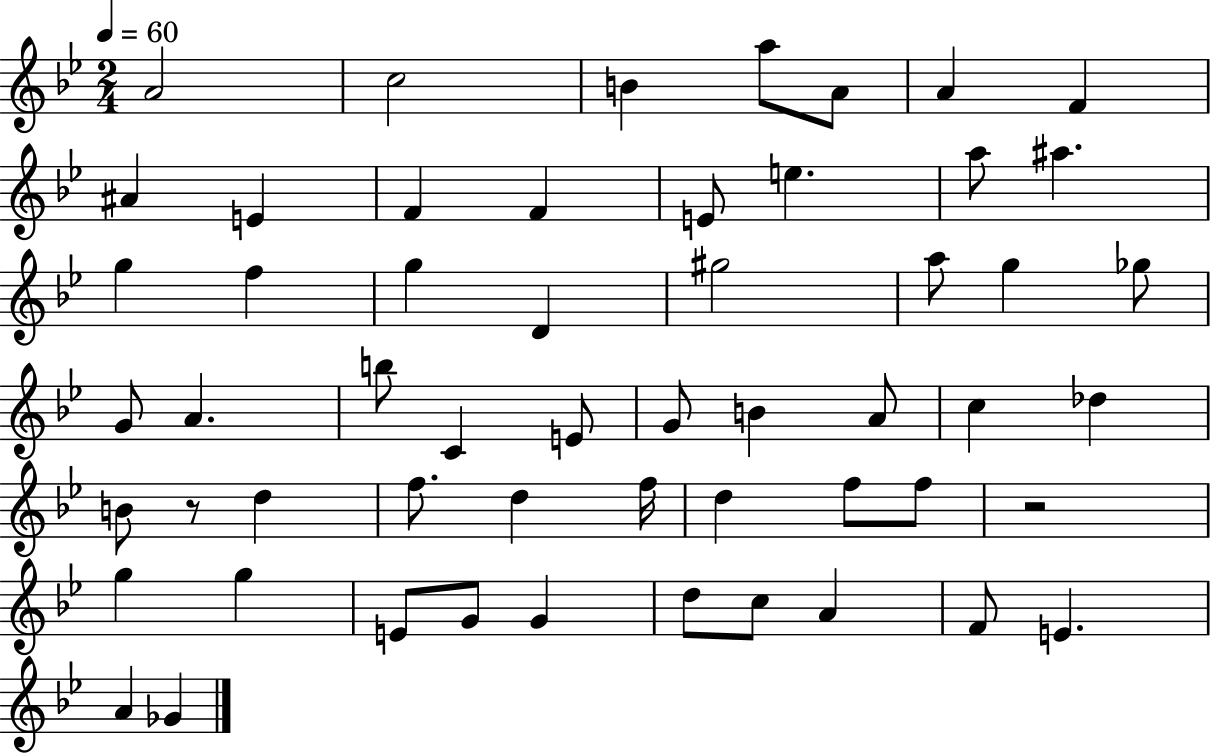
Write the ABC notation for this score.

X:1
T:
M:2/4
L:1/8
Q:1/4=60
K:Bb
A4 | c4 | =B2 a A | A2 F2 |
^A2 =E2 | F2 F2 | =E =e3 | a ^a3 |
g2 f2 | g2 D2 | ^g4 | a g2 _g |
G A3 | =b C2 =E | G =B2 A | c2 _d2 |
=B z d2 | f3/2 d2 f/2 | d2 f f | z4 |
g2 g2 | =E G G2 | d c A2 | F =E3 |
A2 _G2 |]